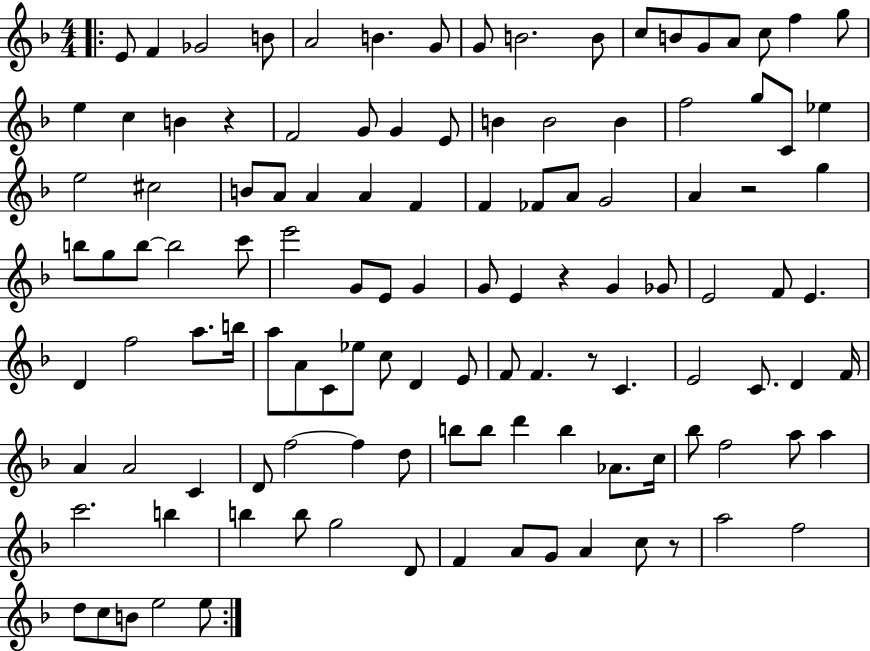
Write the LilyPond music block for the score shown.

{
  \clef treble
  \numericTimeSignature
  \time 4/4
  \key f \major
  \repeat volta 2 { \bar ".|:" e'8 f'4 ges'2 b'8 | a'2 b'4. g'8 | g'8 b'2. b'8 | c''8 b'8 g'8 a'8 c''8 f''4 g''8 | \break e''4 c''4 b'4 r4 | f'2 g'8 g'4 e'8 | b'4 b'2 b'4 | f''2 g''8 c'8 ees''4 | \break e''2 cis''2 | b'8 a'8 a'4 a'4 f'4 | f'4 fes'8 a'8 g'2 | a'4 r2 g''4 | \break b''8 g''8 b''8~ b''2 c'''8 | e'''2 g'8 e'8 g'4 | g'8 e'4 r4 g'4 ges'8 | e'2 f'8 e'4. | \break d'4 f''2 a''8. b''16 | a''8 a'8 c'8 ees''8 c''8 d'4 e'8 | f'8 f'4. r8 c'4. | e'2 c'8. d'4 f'16 | \break a'4 a'2 c'4 | d'8 f''2~ f''4 d''8 | b''8 b''8 d'''4 b''4 aes'8. c''16 | bes''8 f''2 a''8 a''4 | \break c'''2. b''4 | b''4 b''8 g''2 d'8 | f'4 a'8 g'8 a'4 c''8 r8 | a''2 f''2 | \break d''8 c''8 b'8 e''2 e''8 | }
}